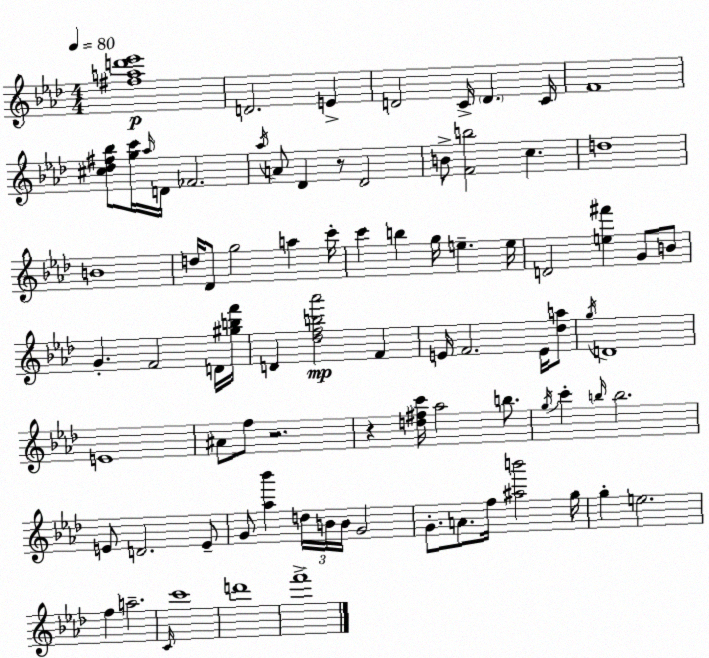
X:1
T:
M:4/4
L:1/8
Q:1/4=80
K:Fm
!p![^f=a=d'e']8 | =D6 !accent!=E2 | =D4 !accent!C/2 =D3 C/2 | F8 |
[^cd^fb] [g=c']/2 {a/2} =D/2 _F6 | {/a/2} =A D2 z D4 | !accent!=B [F=b]4 c3 | =d8 |
=B8 | =d/2 _D g4 =a2 .c'/2 | c'2 =b2 g/2 !tenuto!=e3 =e/2 | =D4 [=e^f']2 G =B |
.G3 F4 =D/2 [^g=bf']/2 | =D2 !mp![_df=ba']4 F2 | =E/2 F6 =E/2 [d=a] | {/g/2} =D8 |
=E8 | ^A f z6 | z2 [=d^fc']/2 a4 =b3/2 | {/g/2} .c'2 {=b/2} =b6 |
=E =D6 !tenuto!=E | G [ab']2 (3=d/2 =B/2 =B/2 G4 | .G3/2 =A3/2 f/2 [^a=b']4 g/2 | .g2 =e6 |
f2 !tenuto!=a6 | {C/2} c'8 | =d'8 | !accent!f'8 |]